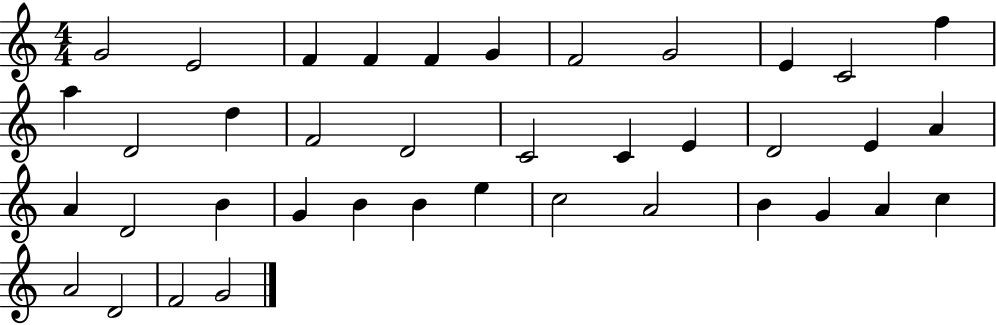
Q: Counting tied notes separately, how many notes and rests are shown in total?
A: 39